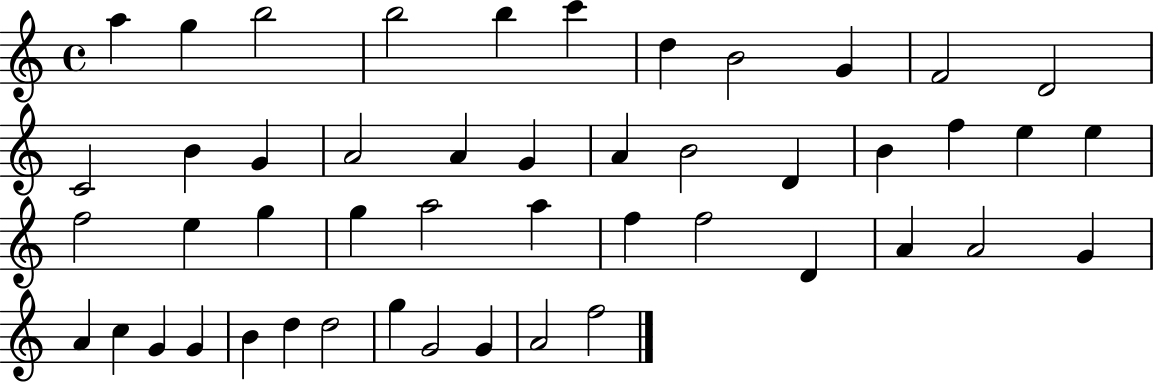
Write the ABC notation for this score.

X:1
T:
M:C
L:1/8
K:C
a2 g2 b4 | b4 b2 c'2 | d2 B4 G2 | F4 D4 |
C4 B2 G2 | A4 A2 G2 | A2 B4 D2 | B2 f2 e2 e2 |
f4 e2 g2 | g2 a4 a2 | f2 f4 D2 | A2 A4 G2 |
A2 c2 G2 G2 | B2 d2 d4 | g2 G4 G2 | A4 f4 |]